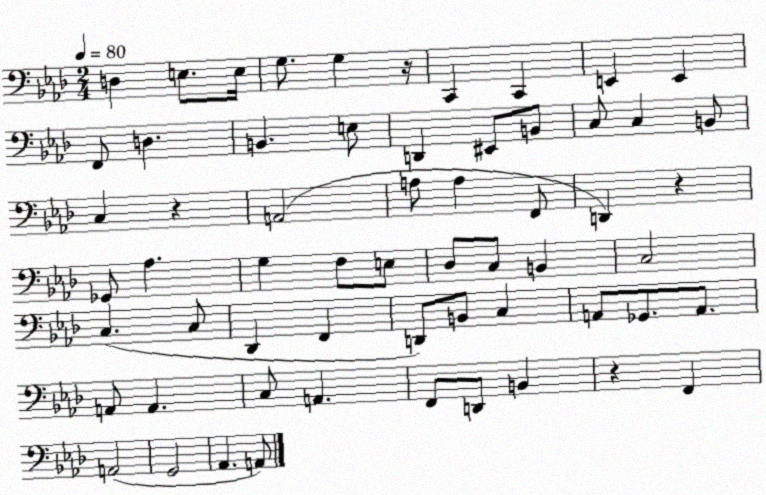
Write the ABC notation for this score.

X:1
T:
M:2/4
L:1/8
Q:1/4=80
K:Ab clef=bass
=D,2 =E,3/2 =E,/2 | G,3/2 G,2 z/2 | C,,2 C,,2 | =E,,2 =E,,2 |
F,, =D,3 | =B,,3 =E, | =D,,2 ^E,, =B,, | C, C,2 =B,, |
C,2 z2 | (=A,,4 | =A, =A,2 F,, | =D,,2) z2 |
_G,, A,3 | G,2 F, =E, | D, C, =B,,2 | C,4 |
(C,3 C, | D,,2 F,,2 | =D,,) =B,, C,2 | =A,, _G,,3/2 =A,,3/2 |
=A,, =A,,3 | C, =A,,3 | F,, =D,, =B,,2 | z2 F,,2 |
(=A,,4 | G,,4 | A,,3 =A,,) |]